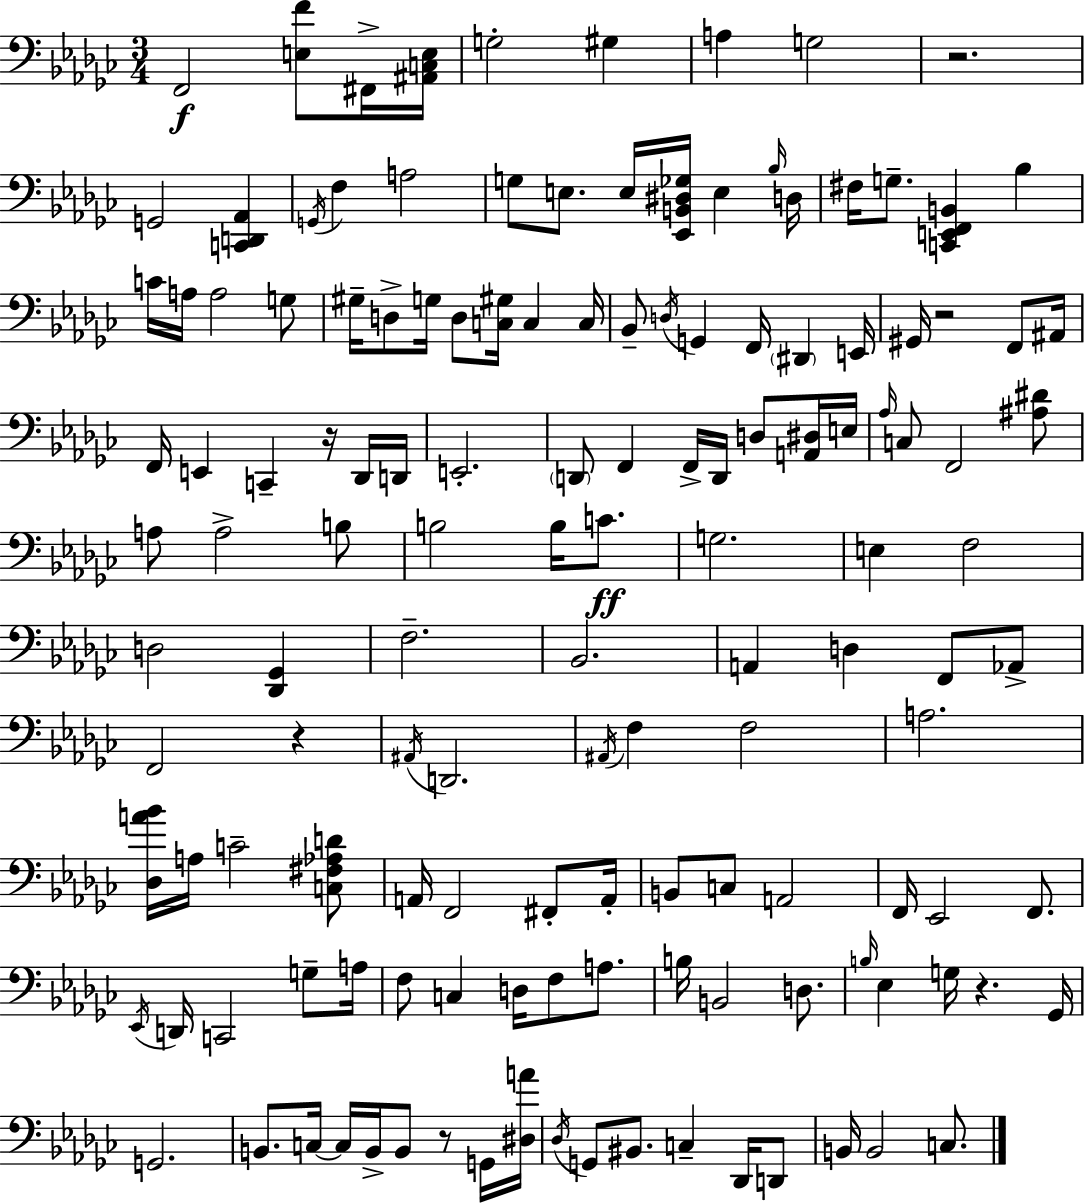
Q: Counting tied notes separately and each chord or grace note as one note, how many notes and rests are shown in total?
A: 139